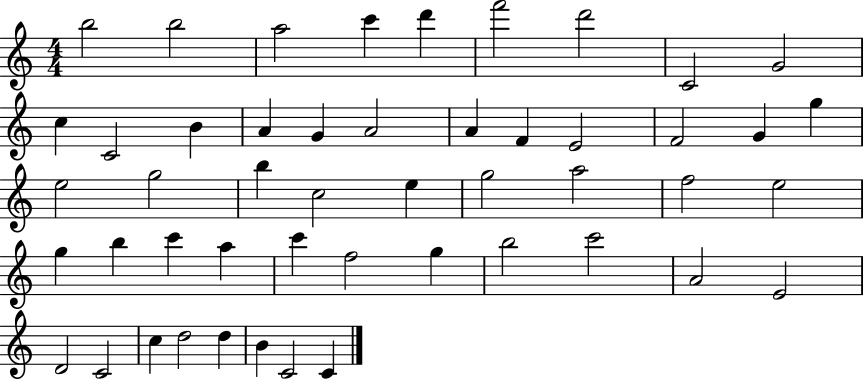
{
  \clef treble
  \numericTimeSignature
  \time 4/4
  \key c \major
  b''2 b''2 | a''2 c'''4 d'''4 | f'''2 d'''2 | c'2 g'2 | \break c''4 c'2 b'4 | a'4 g'4 a'2 | a'4 f'4 e'2 | f'2 g'4 g''4 | \break e''2 g''2 | b''4 c''2 e''4 | g''2 a''2 | f''2 e''2 | \break g''4 b''4 c'''4 a''4 | c'''4 f''2 g''4 | b''2 c'''2 | a'2 e'2 | \break d'2 c'2 | c''4 d''2 d''4 | b'4 c'2 c'4 | \bar "|."
}